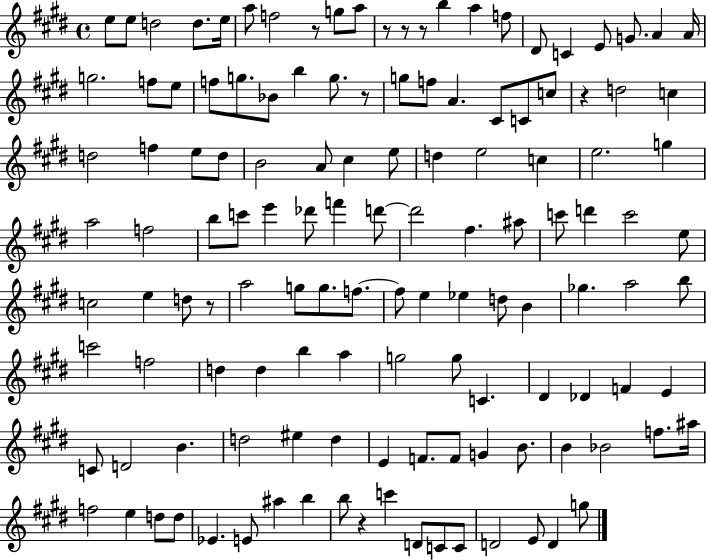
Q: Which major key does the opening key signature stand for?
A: E major